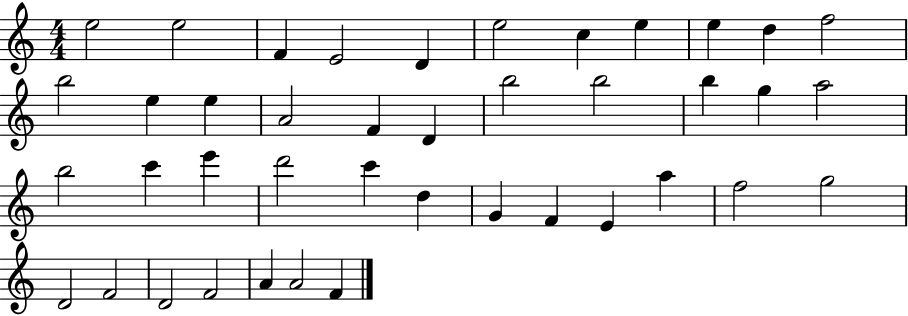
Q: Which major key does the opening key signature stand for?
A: C major